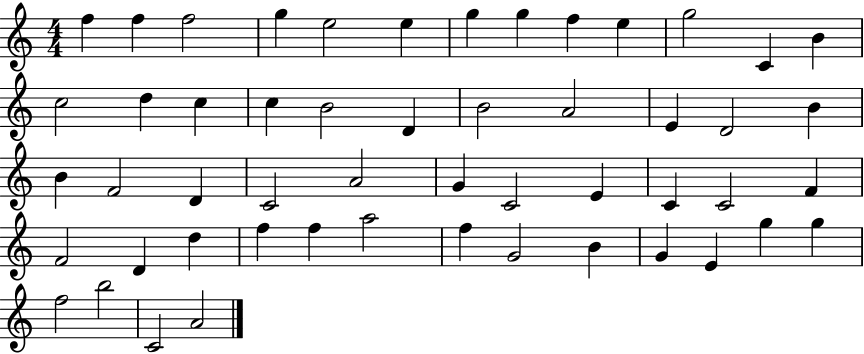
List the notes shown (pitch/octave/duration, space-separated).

F5/q F5/q F5/h G5/q E5/h E5/q G5/q G5/q F5/q E5/q G5/h C4/q B4/q C5/h D5/q C5/q C5/q B4/h D4/q B4/h A4/h E4/q D4/h B4/q B4/q F4/h D4/q C4/h A4/h G4/q C4/h E4/q C4/q C4/h F4/q F4/h D4/q D5/q F5/q F5/q A5/h F5/q G4/h B4/q G4/q E4/q G5/q G5/q F5/h B5/h C4/h A4/h